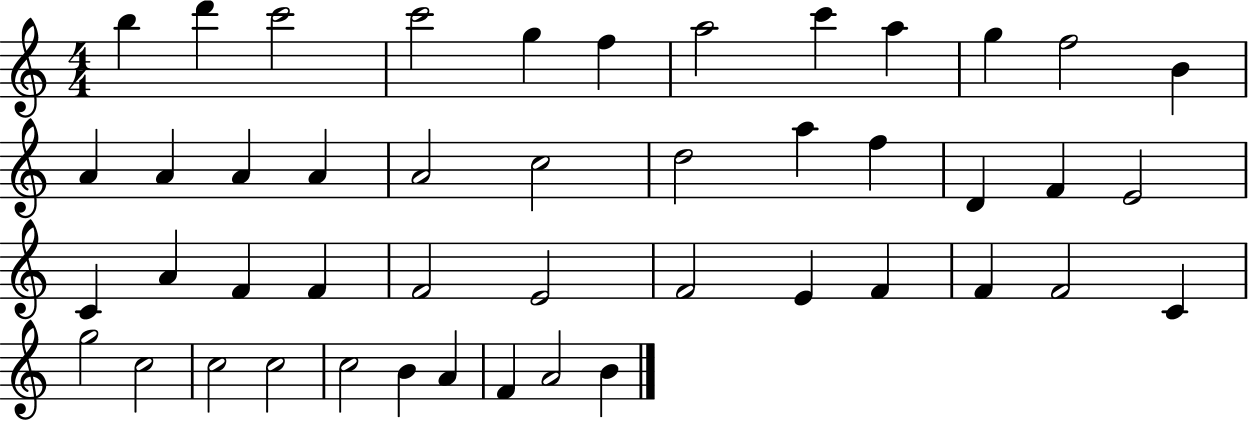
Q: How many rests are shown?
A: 0